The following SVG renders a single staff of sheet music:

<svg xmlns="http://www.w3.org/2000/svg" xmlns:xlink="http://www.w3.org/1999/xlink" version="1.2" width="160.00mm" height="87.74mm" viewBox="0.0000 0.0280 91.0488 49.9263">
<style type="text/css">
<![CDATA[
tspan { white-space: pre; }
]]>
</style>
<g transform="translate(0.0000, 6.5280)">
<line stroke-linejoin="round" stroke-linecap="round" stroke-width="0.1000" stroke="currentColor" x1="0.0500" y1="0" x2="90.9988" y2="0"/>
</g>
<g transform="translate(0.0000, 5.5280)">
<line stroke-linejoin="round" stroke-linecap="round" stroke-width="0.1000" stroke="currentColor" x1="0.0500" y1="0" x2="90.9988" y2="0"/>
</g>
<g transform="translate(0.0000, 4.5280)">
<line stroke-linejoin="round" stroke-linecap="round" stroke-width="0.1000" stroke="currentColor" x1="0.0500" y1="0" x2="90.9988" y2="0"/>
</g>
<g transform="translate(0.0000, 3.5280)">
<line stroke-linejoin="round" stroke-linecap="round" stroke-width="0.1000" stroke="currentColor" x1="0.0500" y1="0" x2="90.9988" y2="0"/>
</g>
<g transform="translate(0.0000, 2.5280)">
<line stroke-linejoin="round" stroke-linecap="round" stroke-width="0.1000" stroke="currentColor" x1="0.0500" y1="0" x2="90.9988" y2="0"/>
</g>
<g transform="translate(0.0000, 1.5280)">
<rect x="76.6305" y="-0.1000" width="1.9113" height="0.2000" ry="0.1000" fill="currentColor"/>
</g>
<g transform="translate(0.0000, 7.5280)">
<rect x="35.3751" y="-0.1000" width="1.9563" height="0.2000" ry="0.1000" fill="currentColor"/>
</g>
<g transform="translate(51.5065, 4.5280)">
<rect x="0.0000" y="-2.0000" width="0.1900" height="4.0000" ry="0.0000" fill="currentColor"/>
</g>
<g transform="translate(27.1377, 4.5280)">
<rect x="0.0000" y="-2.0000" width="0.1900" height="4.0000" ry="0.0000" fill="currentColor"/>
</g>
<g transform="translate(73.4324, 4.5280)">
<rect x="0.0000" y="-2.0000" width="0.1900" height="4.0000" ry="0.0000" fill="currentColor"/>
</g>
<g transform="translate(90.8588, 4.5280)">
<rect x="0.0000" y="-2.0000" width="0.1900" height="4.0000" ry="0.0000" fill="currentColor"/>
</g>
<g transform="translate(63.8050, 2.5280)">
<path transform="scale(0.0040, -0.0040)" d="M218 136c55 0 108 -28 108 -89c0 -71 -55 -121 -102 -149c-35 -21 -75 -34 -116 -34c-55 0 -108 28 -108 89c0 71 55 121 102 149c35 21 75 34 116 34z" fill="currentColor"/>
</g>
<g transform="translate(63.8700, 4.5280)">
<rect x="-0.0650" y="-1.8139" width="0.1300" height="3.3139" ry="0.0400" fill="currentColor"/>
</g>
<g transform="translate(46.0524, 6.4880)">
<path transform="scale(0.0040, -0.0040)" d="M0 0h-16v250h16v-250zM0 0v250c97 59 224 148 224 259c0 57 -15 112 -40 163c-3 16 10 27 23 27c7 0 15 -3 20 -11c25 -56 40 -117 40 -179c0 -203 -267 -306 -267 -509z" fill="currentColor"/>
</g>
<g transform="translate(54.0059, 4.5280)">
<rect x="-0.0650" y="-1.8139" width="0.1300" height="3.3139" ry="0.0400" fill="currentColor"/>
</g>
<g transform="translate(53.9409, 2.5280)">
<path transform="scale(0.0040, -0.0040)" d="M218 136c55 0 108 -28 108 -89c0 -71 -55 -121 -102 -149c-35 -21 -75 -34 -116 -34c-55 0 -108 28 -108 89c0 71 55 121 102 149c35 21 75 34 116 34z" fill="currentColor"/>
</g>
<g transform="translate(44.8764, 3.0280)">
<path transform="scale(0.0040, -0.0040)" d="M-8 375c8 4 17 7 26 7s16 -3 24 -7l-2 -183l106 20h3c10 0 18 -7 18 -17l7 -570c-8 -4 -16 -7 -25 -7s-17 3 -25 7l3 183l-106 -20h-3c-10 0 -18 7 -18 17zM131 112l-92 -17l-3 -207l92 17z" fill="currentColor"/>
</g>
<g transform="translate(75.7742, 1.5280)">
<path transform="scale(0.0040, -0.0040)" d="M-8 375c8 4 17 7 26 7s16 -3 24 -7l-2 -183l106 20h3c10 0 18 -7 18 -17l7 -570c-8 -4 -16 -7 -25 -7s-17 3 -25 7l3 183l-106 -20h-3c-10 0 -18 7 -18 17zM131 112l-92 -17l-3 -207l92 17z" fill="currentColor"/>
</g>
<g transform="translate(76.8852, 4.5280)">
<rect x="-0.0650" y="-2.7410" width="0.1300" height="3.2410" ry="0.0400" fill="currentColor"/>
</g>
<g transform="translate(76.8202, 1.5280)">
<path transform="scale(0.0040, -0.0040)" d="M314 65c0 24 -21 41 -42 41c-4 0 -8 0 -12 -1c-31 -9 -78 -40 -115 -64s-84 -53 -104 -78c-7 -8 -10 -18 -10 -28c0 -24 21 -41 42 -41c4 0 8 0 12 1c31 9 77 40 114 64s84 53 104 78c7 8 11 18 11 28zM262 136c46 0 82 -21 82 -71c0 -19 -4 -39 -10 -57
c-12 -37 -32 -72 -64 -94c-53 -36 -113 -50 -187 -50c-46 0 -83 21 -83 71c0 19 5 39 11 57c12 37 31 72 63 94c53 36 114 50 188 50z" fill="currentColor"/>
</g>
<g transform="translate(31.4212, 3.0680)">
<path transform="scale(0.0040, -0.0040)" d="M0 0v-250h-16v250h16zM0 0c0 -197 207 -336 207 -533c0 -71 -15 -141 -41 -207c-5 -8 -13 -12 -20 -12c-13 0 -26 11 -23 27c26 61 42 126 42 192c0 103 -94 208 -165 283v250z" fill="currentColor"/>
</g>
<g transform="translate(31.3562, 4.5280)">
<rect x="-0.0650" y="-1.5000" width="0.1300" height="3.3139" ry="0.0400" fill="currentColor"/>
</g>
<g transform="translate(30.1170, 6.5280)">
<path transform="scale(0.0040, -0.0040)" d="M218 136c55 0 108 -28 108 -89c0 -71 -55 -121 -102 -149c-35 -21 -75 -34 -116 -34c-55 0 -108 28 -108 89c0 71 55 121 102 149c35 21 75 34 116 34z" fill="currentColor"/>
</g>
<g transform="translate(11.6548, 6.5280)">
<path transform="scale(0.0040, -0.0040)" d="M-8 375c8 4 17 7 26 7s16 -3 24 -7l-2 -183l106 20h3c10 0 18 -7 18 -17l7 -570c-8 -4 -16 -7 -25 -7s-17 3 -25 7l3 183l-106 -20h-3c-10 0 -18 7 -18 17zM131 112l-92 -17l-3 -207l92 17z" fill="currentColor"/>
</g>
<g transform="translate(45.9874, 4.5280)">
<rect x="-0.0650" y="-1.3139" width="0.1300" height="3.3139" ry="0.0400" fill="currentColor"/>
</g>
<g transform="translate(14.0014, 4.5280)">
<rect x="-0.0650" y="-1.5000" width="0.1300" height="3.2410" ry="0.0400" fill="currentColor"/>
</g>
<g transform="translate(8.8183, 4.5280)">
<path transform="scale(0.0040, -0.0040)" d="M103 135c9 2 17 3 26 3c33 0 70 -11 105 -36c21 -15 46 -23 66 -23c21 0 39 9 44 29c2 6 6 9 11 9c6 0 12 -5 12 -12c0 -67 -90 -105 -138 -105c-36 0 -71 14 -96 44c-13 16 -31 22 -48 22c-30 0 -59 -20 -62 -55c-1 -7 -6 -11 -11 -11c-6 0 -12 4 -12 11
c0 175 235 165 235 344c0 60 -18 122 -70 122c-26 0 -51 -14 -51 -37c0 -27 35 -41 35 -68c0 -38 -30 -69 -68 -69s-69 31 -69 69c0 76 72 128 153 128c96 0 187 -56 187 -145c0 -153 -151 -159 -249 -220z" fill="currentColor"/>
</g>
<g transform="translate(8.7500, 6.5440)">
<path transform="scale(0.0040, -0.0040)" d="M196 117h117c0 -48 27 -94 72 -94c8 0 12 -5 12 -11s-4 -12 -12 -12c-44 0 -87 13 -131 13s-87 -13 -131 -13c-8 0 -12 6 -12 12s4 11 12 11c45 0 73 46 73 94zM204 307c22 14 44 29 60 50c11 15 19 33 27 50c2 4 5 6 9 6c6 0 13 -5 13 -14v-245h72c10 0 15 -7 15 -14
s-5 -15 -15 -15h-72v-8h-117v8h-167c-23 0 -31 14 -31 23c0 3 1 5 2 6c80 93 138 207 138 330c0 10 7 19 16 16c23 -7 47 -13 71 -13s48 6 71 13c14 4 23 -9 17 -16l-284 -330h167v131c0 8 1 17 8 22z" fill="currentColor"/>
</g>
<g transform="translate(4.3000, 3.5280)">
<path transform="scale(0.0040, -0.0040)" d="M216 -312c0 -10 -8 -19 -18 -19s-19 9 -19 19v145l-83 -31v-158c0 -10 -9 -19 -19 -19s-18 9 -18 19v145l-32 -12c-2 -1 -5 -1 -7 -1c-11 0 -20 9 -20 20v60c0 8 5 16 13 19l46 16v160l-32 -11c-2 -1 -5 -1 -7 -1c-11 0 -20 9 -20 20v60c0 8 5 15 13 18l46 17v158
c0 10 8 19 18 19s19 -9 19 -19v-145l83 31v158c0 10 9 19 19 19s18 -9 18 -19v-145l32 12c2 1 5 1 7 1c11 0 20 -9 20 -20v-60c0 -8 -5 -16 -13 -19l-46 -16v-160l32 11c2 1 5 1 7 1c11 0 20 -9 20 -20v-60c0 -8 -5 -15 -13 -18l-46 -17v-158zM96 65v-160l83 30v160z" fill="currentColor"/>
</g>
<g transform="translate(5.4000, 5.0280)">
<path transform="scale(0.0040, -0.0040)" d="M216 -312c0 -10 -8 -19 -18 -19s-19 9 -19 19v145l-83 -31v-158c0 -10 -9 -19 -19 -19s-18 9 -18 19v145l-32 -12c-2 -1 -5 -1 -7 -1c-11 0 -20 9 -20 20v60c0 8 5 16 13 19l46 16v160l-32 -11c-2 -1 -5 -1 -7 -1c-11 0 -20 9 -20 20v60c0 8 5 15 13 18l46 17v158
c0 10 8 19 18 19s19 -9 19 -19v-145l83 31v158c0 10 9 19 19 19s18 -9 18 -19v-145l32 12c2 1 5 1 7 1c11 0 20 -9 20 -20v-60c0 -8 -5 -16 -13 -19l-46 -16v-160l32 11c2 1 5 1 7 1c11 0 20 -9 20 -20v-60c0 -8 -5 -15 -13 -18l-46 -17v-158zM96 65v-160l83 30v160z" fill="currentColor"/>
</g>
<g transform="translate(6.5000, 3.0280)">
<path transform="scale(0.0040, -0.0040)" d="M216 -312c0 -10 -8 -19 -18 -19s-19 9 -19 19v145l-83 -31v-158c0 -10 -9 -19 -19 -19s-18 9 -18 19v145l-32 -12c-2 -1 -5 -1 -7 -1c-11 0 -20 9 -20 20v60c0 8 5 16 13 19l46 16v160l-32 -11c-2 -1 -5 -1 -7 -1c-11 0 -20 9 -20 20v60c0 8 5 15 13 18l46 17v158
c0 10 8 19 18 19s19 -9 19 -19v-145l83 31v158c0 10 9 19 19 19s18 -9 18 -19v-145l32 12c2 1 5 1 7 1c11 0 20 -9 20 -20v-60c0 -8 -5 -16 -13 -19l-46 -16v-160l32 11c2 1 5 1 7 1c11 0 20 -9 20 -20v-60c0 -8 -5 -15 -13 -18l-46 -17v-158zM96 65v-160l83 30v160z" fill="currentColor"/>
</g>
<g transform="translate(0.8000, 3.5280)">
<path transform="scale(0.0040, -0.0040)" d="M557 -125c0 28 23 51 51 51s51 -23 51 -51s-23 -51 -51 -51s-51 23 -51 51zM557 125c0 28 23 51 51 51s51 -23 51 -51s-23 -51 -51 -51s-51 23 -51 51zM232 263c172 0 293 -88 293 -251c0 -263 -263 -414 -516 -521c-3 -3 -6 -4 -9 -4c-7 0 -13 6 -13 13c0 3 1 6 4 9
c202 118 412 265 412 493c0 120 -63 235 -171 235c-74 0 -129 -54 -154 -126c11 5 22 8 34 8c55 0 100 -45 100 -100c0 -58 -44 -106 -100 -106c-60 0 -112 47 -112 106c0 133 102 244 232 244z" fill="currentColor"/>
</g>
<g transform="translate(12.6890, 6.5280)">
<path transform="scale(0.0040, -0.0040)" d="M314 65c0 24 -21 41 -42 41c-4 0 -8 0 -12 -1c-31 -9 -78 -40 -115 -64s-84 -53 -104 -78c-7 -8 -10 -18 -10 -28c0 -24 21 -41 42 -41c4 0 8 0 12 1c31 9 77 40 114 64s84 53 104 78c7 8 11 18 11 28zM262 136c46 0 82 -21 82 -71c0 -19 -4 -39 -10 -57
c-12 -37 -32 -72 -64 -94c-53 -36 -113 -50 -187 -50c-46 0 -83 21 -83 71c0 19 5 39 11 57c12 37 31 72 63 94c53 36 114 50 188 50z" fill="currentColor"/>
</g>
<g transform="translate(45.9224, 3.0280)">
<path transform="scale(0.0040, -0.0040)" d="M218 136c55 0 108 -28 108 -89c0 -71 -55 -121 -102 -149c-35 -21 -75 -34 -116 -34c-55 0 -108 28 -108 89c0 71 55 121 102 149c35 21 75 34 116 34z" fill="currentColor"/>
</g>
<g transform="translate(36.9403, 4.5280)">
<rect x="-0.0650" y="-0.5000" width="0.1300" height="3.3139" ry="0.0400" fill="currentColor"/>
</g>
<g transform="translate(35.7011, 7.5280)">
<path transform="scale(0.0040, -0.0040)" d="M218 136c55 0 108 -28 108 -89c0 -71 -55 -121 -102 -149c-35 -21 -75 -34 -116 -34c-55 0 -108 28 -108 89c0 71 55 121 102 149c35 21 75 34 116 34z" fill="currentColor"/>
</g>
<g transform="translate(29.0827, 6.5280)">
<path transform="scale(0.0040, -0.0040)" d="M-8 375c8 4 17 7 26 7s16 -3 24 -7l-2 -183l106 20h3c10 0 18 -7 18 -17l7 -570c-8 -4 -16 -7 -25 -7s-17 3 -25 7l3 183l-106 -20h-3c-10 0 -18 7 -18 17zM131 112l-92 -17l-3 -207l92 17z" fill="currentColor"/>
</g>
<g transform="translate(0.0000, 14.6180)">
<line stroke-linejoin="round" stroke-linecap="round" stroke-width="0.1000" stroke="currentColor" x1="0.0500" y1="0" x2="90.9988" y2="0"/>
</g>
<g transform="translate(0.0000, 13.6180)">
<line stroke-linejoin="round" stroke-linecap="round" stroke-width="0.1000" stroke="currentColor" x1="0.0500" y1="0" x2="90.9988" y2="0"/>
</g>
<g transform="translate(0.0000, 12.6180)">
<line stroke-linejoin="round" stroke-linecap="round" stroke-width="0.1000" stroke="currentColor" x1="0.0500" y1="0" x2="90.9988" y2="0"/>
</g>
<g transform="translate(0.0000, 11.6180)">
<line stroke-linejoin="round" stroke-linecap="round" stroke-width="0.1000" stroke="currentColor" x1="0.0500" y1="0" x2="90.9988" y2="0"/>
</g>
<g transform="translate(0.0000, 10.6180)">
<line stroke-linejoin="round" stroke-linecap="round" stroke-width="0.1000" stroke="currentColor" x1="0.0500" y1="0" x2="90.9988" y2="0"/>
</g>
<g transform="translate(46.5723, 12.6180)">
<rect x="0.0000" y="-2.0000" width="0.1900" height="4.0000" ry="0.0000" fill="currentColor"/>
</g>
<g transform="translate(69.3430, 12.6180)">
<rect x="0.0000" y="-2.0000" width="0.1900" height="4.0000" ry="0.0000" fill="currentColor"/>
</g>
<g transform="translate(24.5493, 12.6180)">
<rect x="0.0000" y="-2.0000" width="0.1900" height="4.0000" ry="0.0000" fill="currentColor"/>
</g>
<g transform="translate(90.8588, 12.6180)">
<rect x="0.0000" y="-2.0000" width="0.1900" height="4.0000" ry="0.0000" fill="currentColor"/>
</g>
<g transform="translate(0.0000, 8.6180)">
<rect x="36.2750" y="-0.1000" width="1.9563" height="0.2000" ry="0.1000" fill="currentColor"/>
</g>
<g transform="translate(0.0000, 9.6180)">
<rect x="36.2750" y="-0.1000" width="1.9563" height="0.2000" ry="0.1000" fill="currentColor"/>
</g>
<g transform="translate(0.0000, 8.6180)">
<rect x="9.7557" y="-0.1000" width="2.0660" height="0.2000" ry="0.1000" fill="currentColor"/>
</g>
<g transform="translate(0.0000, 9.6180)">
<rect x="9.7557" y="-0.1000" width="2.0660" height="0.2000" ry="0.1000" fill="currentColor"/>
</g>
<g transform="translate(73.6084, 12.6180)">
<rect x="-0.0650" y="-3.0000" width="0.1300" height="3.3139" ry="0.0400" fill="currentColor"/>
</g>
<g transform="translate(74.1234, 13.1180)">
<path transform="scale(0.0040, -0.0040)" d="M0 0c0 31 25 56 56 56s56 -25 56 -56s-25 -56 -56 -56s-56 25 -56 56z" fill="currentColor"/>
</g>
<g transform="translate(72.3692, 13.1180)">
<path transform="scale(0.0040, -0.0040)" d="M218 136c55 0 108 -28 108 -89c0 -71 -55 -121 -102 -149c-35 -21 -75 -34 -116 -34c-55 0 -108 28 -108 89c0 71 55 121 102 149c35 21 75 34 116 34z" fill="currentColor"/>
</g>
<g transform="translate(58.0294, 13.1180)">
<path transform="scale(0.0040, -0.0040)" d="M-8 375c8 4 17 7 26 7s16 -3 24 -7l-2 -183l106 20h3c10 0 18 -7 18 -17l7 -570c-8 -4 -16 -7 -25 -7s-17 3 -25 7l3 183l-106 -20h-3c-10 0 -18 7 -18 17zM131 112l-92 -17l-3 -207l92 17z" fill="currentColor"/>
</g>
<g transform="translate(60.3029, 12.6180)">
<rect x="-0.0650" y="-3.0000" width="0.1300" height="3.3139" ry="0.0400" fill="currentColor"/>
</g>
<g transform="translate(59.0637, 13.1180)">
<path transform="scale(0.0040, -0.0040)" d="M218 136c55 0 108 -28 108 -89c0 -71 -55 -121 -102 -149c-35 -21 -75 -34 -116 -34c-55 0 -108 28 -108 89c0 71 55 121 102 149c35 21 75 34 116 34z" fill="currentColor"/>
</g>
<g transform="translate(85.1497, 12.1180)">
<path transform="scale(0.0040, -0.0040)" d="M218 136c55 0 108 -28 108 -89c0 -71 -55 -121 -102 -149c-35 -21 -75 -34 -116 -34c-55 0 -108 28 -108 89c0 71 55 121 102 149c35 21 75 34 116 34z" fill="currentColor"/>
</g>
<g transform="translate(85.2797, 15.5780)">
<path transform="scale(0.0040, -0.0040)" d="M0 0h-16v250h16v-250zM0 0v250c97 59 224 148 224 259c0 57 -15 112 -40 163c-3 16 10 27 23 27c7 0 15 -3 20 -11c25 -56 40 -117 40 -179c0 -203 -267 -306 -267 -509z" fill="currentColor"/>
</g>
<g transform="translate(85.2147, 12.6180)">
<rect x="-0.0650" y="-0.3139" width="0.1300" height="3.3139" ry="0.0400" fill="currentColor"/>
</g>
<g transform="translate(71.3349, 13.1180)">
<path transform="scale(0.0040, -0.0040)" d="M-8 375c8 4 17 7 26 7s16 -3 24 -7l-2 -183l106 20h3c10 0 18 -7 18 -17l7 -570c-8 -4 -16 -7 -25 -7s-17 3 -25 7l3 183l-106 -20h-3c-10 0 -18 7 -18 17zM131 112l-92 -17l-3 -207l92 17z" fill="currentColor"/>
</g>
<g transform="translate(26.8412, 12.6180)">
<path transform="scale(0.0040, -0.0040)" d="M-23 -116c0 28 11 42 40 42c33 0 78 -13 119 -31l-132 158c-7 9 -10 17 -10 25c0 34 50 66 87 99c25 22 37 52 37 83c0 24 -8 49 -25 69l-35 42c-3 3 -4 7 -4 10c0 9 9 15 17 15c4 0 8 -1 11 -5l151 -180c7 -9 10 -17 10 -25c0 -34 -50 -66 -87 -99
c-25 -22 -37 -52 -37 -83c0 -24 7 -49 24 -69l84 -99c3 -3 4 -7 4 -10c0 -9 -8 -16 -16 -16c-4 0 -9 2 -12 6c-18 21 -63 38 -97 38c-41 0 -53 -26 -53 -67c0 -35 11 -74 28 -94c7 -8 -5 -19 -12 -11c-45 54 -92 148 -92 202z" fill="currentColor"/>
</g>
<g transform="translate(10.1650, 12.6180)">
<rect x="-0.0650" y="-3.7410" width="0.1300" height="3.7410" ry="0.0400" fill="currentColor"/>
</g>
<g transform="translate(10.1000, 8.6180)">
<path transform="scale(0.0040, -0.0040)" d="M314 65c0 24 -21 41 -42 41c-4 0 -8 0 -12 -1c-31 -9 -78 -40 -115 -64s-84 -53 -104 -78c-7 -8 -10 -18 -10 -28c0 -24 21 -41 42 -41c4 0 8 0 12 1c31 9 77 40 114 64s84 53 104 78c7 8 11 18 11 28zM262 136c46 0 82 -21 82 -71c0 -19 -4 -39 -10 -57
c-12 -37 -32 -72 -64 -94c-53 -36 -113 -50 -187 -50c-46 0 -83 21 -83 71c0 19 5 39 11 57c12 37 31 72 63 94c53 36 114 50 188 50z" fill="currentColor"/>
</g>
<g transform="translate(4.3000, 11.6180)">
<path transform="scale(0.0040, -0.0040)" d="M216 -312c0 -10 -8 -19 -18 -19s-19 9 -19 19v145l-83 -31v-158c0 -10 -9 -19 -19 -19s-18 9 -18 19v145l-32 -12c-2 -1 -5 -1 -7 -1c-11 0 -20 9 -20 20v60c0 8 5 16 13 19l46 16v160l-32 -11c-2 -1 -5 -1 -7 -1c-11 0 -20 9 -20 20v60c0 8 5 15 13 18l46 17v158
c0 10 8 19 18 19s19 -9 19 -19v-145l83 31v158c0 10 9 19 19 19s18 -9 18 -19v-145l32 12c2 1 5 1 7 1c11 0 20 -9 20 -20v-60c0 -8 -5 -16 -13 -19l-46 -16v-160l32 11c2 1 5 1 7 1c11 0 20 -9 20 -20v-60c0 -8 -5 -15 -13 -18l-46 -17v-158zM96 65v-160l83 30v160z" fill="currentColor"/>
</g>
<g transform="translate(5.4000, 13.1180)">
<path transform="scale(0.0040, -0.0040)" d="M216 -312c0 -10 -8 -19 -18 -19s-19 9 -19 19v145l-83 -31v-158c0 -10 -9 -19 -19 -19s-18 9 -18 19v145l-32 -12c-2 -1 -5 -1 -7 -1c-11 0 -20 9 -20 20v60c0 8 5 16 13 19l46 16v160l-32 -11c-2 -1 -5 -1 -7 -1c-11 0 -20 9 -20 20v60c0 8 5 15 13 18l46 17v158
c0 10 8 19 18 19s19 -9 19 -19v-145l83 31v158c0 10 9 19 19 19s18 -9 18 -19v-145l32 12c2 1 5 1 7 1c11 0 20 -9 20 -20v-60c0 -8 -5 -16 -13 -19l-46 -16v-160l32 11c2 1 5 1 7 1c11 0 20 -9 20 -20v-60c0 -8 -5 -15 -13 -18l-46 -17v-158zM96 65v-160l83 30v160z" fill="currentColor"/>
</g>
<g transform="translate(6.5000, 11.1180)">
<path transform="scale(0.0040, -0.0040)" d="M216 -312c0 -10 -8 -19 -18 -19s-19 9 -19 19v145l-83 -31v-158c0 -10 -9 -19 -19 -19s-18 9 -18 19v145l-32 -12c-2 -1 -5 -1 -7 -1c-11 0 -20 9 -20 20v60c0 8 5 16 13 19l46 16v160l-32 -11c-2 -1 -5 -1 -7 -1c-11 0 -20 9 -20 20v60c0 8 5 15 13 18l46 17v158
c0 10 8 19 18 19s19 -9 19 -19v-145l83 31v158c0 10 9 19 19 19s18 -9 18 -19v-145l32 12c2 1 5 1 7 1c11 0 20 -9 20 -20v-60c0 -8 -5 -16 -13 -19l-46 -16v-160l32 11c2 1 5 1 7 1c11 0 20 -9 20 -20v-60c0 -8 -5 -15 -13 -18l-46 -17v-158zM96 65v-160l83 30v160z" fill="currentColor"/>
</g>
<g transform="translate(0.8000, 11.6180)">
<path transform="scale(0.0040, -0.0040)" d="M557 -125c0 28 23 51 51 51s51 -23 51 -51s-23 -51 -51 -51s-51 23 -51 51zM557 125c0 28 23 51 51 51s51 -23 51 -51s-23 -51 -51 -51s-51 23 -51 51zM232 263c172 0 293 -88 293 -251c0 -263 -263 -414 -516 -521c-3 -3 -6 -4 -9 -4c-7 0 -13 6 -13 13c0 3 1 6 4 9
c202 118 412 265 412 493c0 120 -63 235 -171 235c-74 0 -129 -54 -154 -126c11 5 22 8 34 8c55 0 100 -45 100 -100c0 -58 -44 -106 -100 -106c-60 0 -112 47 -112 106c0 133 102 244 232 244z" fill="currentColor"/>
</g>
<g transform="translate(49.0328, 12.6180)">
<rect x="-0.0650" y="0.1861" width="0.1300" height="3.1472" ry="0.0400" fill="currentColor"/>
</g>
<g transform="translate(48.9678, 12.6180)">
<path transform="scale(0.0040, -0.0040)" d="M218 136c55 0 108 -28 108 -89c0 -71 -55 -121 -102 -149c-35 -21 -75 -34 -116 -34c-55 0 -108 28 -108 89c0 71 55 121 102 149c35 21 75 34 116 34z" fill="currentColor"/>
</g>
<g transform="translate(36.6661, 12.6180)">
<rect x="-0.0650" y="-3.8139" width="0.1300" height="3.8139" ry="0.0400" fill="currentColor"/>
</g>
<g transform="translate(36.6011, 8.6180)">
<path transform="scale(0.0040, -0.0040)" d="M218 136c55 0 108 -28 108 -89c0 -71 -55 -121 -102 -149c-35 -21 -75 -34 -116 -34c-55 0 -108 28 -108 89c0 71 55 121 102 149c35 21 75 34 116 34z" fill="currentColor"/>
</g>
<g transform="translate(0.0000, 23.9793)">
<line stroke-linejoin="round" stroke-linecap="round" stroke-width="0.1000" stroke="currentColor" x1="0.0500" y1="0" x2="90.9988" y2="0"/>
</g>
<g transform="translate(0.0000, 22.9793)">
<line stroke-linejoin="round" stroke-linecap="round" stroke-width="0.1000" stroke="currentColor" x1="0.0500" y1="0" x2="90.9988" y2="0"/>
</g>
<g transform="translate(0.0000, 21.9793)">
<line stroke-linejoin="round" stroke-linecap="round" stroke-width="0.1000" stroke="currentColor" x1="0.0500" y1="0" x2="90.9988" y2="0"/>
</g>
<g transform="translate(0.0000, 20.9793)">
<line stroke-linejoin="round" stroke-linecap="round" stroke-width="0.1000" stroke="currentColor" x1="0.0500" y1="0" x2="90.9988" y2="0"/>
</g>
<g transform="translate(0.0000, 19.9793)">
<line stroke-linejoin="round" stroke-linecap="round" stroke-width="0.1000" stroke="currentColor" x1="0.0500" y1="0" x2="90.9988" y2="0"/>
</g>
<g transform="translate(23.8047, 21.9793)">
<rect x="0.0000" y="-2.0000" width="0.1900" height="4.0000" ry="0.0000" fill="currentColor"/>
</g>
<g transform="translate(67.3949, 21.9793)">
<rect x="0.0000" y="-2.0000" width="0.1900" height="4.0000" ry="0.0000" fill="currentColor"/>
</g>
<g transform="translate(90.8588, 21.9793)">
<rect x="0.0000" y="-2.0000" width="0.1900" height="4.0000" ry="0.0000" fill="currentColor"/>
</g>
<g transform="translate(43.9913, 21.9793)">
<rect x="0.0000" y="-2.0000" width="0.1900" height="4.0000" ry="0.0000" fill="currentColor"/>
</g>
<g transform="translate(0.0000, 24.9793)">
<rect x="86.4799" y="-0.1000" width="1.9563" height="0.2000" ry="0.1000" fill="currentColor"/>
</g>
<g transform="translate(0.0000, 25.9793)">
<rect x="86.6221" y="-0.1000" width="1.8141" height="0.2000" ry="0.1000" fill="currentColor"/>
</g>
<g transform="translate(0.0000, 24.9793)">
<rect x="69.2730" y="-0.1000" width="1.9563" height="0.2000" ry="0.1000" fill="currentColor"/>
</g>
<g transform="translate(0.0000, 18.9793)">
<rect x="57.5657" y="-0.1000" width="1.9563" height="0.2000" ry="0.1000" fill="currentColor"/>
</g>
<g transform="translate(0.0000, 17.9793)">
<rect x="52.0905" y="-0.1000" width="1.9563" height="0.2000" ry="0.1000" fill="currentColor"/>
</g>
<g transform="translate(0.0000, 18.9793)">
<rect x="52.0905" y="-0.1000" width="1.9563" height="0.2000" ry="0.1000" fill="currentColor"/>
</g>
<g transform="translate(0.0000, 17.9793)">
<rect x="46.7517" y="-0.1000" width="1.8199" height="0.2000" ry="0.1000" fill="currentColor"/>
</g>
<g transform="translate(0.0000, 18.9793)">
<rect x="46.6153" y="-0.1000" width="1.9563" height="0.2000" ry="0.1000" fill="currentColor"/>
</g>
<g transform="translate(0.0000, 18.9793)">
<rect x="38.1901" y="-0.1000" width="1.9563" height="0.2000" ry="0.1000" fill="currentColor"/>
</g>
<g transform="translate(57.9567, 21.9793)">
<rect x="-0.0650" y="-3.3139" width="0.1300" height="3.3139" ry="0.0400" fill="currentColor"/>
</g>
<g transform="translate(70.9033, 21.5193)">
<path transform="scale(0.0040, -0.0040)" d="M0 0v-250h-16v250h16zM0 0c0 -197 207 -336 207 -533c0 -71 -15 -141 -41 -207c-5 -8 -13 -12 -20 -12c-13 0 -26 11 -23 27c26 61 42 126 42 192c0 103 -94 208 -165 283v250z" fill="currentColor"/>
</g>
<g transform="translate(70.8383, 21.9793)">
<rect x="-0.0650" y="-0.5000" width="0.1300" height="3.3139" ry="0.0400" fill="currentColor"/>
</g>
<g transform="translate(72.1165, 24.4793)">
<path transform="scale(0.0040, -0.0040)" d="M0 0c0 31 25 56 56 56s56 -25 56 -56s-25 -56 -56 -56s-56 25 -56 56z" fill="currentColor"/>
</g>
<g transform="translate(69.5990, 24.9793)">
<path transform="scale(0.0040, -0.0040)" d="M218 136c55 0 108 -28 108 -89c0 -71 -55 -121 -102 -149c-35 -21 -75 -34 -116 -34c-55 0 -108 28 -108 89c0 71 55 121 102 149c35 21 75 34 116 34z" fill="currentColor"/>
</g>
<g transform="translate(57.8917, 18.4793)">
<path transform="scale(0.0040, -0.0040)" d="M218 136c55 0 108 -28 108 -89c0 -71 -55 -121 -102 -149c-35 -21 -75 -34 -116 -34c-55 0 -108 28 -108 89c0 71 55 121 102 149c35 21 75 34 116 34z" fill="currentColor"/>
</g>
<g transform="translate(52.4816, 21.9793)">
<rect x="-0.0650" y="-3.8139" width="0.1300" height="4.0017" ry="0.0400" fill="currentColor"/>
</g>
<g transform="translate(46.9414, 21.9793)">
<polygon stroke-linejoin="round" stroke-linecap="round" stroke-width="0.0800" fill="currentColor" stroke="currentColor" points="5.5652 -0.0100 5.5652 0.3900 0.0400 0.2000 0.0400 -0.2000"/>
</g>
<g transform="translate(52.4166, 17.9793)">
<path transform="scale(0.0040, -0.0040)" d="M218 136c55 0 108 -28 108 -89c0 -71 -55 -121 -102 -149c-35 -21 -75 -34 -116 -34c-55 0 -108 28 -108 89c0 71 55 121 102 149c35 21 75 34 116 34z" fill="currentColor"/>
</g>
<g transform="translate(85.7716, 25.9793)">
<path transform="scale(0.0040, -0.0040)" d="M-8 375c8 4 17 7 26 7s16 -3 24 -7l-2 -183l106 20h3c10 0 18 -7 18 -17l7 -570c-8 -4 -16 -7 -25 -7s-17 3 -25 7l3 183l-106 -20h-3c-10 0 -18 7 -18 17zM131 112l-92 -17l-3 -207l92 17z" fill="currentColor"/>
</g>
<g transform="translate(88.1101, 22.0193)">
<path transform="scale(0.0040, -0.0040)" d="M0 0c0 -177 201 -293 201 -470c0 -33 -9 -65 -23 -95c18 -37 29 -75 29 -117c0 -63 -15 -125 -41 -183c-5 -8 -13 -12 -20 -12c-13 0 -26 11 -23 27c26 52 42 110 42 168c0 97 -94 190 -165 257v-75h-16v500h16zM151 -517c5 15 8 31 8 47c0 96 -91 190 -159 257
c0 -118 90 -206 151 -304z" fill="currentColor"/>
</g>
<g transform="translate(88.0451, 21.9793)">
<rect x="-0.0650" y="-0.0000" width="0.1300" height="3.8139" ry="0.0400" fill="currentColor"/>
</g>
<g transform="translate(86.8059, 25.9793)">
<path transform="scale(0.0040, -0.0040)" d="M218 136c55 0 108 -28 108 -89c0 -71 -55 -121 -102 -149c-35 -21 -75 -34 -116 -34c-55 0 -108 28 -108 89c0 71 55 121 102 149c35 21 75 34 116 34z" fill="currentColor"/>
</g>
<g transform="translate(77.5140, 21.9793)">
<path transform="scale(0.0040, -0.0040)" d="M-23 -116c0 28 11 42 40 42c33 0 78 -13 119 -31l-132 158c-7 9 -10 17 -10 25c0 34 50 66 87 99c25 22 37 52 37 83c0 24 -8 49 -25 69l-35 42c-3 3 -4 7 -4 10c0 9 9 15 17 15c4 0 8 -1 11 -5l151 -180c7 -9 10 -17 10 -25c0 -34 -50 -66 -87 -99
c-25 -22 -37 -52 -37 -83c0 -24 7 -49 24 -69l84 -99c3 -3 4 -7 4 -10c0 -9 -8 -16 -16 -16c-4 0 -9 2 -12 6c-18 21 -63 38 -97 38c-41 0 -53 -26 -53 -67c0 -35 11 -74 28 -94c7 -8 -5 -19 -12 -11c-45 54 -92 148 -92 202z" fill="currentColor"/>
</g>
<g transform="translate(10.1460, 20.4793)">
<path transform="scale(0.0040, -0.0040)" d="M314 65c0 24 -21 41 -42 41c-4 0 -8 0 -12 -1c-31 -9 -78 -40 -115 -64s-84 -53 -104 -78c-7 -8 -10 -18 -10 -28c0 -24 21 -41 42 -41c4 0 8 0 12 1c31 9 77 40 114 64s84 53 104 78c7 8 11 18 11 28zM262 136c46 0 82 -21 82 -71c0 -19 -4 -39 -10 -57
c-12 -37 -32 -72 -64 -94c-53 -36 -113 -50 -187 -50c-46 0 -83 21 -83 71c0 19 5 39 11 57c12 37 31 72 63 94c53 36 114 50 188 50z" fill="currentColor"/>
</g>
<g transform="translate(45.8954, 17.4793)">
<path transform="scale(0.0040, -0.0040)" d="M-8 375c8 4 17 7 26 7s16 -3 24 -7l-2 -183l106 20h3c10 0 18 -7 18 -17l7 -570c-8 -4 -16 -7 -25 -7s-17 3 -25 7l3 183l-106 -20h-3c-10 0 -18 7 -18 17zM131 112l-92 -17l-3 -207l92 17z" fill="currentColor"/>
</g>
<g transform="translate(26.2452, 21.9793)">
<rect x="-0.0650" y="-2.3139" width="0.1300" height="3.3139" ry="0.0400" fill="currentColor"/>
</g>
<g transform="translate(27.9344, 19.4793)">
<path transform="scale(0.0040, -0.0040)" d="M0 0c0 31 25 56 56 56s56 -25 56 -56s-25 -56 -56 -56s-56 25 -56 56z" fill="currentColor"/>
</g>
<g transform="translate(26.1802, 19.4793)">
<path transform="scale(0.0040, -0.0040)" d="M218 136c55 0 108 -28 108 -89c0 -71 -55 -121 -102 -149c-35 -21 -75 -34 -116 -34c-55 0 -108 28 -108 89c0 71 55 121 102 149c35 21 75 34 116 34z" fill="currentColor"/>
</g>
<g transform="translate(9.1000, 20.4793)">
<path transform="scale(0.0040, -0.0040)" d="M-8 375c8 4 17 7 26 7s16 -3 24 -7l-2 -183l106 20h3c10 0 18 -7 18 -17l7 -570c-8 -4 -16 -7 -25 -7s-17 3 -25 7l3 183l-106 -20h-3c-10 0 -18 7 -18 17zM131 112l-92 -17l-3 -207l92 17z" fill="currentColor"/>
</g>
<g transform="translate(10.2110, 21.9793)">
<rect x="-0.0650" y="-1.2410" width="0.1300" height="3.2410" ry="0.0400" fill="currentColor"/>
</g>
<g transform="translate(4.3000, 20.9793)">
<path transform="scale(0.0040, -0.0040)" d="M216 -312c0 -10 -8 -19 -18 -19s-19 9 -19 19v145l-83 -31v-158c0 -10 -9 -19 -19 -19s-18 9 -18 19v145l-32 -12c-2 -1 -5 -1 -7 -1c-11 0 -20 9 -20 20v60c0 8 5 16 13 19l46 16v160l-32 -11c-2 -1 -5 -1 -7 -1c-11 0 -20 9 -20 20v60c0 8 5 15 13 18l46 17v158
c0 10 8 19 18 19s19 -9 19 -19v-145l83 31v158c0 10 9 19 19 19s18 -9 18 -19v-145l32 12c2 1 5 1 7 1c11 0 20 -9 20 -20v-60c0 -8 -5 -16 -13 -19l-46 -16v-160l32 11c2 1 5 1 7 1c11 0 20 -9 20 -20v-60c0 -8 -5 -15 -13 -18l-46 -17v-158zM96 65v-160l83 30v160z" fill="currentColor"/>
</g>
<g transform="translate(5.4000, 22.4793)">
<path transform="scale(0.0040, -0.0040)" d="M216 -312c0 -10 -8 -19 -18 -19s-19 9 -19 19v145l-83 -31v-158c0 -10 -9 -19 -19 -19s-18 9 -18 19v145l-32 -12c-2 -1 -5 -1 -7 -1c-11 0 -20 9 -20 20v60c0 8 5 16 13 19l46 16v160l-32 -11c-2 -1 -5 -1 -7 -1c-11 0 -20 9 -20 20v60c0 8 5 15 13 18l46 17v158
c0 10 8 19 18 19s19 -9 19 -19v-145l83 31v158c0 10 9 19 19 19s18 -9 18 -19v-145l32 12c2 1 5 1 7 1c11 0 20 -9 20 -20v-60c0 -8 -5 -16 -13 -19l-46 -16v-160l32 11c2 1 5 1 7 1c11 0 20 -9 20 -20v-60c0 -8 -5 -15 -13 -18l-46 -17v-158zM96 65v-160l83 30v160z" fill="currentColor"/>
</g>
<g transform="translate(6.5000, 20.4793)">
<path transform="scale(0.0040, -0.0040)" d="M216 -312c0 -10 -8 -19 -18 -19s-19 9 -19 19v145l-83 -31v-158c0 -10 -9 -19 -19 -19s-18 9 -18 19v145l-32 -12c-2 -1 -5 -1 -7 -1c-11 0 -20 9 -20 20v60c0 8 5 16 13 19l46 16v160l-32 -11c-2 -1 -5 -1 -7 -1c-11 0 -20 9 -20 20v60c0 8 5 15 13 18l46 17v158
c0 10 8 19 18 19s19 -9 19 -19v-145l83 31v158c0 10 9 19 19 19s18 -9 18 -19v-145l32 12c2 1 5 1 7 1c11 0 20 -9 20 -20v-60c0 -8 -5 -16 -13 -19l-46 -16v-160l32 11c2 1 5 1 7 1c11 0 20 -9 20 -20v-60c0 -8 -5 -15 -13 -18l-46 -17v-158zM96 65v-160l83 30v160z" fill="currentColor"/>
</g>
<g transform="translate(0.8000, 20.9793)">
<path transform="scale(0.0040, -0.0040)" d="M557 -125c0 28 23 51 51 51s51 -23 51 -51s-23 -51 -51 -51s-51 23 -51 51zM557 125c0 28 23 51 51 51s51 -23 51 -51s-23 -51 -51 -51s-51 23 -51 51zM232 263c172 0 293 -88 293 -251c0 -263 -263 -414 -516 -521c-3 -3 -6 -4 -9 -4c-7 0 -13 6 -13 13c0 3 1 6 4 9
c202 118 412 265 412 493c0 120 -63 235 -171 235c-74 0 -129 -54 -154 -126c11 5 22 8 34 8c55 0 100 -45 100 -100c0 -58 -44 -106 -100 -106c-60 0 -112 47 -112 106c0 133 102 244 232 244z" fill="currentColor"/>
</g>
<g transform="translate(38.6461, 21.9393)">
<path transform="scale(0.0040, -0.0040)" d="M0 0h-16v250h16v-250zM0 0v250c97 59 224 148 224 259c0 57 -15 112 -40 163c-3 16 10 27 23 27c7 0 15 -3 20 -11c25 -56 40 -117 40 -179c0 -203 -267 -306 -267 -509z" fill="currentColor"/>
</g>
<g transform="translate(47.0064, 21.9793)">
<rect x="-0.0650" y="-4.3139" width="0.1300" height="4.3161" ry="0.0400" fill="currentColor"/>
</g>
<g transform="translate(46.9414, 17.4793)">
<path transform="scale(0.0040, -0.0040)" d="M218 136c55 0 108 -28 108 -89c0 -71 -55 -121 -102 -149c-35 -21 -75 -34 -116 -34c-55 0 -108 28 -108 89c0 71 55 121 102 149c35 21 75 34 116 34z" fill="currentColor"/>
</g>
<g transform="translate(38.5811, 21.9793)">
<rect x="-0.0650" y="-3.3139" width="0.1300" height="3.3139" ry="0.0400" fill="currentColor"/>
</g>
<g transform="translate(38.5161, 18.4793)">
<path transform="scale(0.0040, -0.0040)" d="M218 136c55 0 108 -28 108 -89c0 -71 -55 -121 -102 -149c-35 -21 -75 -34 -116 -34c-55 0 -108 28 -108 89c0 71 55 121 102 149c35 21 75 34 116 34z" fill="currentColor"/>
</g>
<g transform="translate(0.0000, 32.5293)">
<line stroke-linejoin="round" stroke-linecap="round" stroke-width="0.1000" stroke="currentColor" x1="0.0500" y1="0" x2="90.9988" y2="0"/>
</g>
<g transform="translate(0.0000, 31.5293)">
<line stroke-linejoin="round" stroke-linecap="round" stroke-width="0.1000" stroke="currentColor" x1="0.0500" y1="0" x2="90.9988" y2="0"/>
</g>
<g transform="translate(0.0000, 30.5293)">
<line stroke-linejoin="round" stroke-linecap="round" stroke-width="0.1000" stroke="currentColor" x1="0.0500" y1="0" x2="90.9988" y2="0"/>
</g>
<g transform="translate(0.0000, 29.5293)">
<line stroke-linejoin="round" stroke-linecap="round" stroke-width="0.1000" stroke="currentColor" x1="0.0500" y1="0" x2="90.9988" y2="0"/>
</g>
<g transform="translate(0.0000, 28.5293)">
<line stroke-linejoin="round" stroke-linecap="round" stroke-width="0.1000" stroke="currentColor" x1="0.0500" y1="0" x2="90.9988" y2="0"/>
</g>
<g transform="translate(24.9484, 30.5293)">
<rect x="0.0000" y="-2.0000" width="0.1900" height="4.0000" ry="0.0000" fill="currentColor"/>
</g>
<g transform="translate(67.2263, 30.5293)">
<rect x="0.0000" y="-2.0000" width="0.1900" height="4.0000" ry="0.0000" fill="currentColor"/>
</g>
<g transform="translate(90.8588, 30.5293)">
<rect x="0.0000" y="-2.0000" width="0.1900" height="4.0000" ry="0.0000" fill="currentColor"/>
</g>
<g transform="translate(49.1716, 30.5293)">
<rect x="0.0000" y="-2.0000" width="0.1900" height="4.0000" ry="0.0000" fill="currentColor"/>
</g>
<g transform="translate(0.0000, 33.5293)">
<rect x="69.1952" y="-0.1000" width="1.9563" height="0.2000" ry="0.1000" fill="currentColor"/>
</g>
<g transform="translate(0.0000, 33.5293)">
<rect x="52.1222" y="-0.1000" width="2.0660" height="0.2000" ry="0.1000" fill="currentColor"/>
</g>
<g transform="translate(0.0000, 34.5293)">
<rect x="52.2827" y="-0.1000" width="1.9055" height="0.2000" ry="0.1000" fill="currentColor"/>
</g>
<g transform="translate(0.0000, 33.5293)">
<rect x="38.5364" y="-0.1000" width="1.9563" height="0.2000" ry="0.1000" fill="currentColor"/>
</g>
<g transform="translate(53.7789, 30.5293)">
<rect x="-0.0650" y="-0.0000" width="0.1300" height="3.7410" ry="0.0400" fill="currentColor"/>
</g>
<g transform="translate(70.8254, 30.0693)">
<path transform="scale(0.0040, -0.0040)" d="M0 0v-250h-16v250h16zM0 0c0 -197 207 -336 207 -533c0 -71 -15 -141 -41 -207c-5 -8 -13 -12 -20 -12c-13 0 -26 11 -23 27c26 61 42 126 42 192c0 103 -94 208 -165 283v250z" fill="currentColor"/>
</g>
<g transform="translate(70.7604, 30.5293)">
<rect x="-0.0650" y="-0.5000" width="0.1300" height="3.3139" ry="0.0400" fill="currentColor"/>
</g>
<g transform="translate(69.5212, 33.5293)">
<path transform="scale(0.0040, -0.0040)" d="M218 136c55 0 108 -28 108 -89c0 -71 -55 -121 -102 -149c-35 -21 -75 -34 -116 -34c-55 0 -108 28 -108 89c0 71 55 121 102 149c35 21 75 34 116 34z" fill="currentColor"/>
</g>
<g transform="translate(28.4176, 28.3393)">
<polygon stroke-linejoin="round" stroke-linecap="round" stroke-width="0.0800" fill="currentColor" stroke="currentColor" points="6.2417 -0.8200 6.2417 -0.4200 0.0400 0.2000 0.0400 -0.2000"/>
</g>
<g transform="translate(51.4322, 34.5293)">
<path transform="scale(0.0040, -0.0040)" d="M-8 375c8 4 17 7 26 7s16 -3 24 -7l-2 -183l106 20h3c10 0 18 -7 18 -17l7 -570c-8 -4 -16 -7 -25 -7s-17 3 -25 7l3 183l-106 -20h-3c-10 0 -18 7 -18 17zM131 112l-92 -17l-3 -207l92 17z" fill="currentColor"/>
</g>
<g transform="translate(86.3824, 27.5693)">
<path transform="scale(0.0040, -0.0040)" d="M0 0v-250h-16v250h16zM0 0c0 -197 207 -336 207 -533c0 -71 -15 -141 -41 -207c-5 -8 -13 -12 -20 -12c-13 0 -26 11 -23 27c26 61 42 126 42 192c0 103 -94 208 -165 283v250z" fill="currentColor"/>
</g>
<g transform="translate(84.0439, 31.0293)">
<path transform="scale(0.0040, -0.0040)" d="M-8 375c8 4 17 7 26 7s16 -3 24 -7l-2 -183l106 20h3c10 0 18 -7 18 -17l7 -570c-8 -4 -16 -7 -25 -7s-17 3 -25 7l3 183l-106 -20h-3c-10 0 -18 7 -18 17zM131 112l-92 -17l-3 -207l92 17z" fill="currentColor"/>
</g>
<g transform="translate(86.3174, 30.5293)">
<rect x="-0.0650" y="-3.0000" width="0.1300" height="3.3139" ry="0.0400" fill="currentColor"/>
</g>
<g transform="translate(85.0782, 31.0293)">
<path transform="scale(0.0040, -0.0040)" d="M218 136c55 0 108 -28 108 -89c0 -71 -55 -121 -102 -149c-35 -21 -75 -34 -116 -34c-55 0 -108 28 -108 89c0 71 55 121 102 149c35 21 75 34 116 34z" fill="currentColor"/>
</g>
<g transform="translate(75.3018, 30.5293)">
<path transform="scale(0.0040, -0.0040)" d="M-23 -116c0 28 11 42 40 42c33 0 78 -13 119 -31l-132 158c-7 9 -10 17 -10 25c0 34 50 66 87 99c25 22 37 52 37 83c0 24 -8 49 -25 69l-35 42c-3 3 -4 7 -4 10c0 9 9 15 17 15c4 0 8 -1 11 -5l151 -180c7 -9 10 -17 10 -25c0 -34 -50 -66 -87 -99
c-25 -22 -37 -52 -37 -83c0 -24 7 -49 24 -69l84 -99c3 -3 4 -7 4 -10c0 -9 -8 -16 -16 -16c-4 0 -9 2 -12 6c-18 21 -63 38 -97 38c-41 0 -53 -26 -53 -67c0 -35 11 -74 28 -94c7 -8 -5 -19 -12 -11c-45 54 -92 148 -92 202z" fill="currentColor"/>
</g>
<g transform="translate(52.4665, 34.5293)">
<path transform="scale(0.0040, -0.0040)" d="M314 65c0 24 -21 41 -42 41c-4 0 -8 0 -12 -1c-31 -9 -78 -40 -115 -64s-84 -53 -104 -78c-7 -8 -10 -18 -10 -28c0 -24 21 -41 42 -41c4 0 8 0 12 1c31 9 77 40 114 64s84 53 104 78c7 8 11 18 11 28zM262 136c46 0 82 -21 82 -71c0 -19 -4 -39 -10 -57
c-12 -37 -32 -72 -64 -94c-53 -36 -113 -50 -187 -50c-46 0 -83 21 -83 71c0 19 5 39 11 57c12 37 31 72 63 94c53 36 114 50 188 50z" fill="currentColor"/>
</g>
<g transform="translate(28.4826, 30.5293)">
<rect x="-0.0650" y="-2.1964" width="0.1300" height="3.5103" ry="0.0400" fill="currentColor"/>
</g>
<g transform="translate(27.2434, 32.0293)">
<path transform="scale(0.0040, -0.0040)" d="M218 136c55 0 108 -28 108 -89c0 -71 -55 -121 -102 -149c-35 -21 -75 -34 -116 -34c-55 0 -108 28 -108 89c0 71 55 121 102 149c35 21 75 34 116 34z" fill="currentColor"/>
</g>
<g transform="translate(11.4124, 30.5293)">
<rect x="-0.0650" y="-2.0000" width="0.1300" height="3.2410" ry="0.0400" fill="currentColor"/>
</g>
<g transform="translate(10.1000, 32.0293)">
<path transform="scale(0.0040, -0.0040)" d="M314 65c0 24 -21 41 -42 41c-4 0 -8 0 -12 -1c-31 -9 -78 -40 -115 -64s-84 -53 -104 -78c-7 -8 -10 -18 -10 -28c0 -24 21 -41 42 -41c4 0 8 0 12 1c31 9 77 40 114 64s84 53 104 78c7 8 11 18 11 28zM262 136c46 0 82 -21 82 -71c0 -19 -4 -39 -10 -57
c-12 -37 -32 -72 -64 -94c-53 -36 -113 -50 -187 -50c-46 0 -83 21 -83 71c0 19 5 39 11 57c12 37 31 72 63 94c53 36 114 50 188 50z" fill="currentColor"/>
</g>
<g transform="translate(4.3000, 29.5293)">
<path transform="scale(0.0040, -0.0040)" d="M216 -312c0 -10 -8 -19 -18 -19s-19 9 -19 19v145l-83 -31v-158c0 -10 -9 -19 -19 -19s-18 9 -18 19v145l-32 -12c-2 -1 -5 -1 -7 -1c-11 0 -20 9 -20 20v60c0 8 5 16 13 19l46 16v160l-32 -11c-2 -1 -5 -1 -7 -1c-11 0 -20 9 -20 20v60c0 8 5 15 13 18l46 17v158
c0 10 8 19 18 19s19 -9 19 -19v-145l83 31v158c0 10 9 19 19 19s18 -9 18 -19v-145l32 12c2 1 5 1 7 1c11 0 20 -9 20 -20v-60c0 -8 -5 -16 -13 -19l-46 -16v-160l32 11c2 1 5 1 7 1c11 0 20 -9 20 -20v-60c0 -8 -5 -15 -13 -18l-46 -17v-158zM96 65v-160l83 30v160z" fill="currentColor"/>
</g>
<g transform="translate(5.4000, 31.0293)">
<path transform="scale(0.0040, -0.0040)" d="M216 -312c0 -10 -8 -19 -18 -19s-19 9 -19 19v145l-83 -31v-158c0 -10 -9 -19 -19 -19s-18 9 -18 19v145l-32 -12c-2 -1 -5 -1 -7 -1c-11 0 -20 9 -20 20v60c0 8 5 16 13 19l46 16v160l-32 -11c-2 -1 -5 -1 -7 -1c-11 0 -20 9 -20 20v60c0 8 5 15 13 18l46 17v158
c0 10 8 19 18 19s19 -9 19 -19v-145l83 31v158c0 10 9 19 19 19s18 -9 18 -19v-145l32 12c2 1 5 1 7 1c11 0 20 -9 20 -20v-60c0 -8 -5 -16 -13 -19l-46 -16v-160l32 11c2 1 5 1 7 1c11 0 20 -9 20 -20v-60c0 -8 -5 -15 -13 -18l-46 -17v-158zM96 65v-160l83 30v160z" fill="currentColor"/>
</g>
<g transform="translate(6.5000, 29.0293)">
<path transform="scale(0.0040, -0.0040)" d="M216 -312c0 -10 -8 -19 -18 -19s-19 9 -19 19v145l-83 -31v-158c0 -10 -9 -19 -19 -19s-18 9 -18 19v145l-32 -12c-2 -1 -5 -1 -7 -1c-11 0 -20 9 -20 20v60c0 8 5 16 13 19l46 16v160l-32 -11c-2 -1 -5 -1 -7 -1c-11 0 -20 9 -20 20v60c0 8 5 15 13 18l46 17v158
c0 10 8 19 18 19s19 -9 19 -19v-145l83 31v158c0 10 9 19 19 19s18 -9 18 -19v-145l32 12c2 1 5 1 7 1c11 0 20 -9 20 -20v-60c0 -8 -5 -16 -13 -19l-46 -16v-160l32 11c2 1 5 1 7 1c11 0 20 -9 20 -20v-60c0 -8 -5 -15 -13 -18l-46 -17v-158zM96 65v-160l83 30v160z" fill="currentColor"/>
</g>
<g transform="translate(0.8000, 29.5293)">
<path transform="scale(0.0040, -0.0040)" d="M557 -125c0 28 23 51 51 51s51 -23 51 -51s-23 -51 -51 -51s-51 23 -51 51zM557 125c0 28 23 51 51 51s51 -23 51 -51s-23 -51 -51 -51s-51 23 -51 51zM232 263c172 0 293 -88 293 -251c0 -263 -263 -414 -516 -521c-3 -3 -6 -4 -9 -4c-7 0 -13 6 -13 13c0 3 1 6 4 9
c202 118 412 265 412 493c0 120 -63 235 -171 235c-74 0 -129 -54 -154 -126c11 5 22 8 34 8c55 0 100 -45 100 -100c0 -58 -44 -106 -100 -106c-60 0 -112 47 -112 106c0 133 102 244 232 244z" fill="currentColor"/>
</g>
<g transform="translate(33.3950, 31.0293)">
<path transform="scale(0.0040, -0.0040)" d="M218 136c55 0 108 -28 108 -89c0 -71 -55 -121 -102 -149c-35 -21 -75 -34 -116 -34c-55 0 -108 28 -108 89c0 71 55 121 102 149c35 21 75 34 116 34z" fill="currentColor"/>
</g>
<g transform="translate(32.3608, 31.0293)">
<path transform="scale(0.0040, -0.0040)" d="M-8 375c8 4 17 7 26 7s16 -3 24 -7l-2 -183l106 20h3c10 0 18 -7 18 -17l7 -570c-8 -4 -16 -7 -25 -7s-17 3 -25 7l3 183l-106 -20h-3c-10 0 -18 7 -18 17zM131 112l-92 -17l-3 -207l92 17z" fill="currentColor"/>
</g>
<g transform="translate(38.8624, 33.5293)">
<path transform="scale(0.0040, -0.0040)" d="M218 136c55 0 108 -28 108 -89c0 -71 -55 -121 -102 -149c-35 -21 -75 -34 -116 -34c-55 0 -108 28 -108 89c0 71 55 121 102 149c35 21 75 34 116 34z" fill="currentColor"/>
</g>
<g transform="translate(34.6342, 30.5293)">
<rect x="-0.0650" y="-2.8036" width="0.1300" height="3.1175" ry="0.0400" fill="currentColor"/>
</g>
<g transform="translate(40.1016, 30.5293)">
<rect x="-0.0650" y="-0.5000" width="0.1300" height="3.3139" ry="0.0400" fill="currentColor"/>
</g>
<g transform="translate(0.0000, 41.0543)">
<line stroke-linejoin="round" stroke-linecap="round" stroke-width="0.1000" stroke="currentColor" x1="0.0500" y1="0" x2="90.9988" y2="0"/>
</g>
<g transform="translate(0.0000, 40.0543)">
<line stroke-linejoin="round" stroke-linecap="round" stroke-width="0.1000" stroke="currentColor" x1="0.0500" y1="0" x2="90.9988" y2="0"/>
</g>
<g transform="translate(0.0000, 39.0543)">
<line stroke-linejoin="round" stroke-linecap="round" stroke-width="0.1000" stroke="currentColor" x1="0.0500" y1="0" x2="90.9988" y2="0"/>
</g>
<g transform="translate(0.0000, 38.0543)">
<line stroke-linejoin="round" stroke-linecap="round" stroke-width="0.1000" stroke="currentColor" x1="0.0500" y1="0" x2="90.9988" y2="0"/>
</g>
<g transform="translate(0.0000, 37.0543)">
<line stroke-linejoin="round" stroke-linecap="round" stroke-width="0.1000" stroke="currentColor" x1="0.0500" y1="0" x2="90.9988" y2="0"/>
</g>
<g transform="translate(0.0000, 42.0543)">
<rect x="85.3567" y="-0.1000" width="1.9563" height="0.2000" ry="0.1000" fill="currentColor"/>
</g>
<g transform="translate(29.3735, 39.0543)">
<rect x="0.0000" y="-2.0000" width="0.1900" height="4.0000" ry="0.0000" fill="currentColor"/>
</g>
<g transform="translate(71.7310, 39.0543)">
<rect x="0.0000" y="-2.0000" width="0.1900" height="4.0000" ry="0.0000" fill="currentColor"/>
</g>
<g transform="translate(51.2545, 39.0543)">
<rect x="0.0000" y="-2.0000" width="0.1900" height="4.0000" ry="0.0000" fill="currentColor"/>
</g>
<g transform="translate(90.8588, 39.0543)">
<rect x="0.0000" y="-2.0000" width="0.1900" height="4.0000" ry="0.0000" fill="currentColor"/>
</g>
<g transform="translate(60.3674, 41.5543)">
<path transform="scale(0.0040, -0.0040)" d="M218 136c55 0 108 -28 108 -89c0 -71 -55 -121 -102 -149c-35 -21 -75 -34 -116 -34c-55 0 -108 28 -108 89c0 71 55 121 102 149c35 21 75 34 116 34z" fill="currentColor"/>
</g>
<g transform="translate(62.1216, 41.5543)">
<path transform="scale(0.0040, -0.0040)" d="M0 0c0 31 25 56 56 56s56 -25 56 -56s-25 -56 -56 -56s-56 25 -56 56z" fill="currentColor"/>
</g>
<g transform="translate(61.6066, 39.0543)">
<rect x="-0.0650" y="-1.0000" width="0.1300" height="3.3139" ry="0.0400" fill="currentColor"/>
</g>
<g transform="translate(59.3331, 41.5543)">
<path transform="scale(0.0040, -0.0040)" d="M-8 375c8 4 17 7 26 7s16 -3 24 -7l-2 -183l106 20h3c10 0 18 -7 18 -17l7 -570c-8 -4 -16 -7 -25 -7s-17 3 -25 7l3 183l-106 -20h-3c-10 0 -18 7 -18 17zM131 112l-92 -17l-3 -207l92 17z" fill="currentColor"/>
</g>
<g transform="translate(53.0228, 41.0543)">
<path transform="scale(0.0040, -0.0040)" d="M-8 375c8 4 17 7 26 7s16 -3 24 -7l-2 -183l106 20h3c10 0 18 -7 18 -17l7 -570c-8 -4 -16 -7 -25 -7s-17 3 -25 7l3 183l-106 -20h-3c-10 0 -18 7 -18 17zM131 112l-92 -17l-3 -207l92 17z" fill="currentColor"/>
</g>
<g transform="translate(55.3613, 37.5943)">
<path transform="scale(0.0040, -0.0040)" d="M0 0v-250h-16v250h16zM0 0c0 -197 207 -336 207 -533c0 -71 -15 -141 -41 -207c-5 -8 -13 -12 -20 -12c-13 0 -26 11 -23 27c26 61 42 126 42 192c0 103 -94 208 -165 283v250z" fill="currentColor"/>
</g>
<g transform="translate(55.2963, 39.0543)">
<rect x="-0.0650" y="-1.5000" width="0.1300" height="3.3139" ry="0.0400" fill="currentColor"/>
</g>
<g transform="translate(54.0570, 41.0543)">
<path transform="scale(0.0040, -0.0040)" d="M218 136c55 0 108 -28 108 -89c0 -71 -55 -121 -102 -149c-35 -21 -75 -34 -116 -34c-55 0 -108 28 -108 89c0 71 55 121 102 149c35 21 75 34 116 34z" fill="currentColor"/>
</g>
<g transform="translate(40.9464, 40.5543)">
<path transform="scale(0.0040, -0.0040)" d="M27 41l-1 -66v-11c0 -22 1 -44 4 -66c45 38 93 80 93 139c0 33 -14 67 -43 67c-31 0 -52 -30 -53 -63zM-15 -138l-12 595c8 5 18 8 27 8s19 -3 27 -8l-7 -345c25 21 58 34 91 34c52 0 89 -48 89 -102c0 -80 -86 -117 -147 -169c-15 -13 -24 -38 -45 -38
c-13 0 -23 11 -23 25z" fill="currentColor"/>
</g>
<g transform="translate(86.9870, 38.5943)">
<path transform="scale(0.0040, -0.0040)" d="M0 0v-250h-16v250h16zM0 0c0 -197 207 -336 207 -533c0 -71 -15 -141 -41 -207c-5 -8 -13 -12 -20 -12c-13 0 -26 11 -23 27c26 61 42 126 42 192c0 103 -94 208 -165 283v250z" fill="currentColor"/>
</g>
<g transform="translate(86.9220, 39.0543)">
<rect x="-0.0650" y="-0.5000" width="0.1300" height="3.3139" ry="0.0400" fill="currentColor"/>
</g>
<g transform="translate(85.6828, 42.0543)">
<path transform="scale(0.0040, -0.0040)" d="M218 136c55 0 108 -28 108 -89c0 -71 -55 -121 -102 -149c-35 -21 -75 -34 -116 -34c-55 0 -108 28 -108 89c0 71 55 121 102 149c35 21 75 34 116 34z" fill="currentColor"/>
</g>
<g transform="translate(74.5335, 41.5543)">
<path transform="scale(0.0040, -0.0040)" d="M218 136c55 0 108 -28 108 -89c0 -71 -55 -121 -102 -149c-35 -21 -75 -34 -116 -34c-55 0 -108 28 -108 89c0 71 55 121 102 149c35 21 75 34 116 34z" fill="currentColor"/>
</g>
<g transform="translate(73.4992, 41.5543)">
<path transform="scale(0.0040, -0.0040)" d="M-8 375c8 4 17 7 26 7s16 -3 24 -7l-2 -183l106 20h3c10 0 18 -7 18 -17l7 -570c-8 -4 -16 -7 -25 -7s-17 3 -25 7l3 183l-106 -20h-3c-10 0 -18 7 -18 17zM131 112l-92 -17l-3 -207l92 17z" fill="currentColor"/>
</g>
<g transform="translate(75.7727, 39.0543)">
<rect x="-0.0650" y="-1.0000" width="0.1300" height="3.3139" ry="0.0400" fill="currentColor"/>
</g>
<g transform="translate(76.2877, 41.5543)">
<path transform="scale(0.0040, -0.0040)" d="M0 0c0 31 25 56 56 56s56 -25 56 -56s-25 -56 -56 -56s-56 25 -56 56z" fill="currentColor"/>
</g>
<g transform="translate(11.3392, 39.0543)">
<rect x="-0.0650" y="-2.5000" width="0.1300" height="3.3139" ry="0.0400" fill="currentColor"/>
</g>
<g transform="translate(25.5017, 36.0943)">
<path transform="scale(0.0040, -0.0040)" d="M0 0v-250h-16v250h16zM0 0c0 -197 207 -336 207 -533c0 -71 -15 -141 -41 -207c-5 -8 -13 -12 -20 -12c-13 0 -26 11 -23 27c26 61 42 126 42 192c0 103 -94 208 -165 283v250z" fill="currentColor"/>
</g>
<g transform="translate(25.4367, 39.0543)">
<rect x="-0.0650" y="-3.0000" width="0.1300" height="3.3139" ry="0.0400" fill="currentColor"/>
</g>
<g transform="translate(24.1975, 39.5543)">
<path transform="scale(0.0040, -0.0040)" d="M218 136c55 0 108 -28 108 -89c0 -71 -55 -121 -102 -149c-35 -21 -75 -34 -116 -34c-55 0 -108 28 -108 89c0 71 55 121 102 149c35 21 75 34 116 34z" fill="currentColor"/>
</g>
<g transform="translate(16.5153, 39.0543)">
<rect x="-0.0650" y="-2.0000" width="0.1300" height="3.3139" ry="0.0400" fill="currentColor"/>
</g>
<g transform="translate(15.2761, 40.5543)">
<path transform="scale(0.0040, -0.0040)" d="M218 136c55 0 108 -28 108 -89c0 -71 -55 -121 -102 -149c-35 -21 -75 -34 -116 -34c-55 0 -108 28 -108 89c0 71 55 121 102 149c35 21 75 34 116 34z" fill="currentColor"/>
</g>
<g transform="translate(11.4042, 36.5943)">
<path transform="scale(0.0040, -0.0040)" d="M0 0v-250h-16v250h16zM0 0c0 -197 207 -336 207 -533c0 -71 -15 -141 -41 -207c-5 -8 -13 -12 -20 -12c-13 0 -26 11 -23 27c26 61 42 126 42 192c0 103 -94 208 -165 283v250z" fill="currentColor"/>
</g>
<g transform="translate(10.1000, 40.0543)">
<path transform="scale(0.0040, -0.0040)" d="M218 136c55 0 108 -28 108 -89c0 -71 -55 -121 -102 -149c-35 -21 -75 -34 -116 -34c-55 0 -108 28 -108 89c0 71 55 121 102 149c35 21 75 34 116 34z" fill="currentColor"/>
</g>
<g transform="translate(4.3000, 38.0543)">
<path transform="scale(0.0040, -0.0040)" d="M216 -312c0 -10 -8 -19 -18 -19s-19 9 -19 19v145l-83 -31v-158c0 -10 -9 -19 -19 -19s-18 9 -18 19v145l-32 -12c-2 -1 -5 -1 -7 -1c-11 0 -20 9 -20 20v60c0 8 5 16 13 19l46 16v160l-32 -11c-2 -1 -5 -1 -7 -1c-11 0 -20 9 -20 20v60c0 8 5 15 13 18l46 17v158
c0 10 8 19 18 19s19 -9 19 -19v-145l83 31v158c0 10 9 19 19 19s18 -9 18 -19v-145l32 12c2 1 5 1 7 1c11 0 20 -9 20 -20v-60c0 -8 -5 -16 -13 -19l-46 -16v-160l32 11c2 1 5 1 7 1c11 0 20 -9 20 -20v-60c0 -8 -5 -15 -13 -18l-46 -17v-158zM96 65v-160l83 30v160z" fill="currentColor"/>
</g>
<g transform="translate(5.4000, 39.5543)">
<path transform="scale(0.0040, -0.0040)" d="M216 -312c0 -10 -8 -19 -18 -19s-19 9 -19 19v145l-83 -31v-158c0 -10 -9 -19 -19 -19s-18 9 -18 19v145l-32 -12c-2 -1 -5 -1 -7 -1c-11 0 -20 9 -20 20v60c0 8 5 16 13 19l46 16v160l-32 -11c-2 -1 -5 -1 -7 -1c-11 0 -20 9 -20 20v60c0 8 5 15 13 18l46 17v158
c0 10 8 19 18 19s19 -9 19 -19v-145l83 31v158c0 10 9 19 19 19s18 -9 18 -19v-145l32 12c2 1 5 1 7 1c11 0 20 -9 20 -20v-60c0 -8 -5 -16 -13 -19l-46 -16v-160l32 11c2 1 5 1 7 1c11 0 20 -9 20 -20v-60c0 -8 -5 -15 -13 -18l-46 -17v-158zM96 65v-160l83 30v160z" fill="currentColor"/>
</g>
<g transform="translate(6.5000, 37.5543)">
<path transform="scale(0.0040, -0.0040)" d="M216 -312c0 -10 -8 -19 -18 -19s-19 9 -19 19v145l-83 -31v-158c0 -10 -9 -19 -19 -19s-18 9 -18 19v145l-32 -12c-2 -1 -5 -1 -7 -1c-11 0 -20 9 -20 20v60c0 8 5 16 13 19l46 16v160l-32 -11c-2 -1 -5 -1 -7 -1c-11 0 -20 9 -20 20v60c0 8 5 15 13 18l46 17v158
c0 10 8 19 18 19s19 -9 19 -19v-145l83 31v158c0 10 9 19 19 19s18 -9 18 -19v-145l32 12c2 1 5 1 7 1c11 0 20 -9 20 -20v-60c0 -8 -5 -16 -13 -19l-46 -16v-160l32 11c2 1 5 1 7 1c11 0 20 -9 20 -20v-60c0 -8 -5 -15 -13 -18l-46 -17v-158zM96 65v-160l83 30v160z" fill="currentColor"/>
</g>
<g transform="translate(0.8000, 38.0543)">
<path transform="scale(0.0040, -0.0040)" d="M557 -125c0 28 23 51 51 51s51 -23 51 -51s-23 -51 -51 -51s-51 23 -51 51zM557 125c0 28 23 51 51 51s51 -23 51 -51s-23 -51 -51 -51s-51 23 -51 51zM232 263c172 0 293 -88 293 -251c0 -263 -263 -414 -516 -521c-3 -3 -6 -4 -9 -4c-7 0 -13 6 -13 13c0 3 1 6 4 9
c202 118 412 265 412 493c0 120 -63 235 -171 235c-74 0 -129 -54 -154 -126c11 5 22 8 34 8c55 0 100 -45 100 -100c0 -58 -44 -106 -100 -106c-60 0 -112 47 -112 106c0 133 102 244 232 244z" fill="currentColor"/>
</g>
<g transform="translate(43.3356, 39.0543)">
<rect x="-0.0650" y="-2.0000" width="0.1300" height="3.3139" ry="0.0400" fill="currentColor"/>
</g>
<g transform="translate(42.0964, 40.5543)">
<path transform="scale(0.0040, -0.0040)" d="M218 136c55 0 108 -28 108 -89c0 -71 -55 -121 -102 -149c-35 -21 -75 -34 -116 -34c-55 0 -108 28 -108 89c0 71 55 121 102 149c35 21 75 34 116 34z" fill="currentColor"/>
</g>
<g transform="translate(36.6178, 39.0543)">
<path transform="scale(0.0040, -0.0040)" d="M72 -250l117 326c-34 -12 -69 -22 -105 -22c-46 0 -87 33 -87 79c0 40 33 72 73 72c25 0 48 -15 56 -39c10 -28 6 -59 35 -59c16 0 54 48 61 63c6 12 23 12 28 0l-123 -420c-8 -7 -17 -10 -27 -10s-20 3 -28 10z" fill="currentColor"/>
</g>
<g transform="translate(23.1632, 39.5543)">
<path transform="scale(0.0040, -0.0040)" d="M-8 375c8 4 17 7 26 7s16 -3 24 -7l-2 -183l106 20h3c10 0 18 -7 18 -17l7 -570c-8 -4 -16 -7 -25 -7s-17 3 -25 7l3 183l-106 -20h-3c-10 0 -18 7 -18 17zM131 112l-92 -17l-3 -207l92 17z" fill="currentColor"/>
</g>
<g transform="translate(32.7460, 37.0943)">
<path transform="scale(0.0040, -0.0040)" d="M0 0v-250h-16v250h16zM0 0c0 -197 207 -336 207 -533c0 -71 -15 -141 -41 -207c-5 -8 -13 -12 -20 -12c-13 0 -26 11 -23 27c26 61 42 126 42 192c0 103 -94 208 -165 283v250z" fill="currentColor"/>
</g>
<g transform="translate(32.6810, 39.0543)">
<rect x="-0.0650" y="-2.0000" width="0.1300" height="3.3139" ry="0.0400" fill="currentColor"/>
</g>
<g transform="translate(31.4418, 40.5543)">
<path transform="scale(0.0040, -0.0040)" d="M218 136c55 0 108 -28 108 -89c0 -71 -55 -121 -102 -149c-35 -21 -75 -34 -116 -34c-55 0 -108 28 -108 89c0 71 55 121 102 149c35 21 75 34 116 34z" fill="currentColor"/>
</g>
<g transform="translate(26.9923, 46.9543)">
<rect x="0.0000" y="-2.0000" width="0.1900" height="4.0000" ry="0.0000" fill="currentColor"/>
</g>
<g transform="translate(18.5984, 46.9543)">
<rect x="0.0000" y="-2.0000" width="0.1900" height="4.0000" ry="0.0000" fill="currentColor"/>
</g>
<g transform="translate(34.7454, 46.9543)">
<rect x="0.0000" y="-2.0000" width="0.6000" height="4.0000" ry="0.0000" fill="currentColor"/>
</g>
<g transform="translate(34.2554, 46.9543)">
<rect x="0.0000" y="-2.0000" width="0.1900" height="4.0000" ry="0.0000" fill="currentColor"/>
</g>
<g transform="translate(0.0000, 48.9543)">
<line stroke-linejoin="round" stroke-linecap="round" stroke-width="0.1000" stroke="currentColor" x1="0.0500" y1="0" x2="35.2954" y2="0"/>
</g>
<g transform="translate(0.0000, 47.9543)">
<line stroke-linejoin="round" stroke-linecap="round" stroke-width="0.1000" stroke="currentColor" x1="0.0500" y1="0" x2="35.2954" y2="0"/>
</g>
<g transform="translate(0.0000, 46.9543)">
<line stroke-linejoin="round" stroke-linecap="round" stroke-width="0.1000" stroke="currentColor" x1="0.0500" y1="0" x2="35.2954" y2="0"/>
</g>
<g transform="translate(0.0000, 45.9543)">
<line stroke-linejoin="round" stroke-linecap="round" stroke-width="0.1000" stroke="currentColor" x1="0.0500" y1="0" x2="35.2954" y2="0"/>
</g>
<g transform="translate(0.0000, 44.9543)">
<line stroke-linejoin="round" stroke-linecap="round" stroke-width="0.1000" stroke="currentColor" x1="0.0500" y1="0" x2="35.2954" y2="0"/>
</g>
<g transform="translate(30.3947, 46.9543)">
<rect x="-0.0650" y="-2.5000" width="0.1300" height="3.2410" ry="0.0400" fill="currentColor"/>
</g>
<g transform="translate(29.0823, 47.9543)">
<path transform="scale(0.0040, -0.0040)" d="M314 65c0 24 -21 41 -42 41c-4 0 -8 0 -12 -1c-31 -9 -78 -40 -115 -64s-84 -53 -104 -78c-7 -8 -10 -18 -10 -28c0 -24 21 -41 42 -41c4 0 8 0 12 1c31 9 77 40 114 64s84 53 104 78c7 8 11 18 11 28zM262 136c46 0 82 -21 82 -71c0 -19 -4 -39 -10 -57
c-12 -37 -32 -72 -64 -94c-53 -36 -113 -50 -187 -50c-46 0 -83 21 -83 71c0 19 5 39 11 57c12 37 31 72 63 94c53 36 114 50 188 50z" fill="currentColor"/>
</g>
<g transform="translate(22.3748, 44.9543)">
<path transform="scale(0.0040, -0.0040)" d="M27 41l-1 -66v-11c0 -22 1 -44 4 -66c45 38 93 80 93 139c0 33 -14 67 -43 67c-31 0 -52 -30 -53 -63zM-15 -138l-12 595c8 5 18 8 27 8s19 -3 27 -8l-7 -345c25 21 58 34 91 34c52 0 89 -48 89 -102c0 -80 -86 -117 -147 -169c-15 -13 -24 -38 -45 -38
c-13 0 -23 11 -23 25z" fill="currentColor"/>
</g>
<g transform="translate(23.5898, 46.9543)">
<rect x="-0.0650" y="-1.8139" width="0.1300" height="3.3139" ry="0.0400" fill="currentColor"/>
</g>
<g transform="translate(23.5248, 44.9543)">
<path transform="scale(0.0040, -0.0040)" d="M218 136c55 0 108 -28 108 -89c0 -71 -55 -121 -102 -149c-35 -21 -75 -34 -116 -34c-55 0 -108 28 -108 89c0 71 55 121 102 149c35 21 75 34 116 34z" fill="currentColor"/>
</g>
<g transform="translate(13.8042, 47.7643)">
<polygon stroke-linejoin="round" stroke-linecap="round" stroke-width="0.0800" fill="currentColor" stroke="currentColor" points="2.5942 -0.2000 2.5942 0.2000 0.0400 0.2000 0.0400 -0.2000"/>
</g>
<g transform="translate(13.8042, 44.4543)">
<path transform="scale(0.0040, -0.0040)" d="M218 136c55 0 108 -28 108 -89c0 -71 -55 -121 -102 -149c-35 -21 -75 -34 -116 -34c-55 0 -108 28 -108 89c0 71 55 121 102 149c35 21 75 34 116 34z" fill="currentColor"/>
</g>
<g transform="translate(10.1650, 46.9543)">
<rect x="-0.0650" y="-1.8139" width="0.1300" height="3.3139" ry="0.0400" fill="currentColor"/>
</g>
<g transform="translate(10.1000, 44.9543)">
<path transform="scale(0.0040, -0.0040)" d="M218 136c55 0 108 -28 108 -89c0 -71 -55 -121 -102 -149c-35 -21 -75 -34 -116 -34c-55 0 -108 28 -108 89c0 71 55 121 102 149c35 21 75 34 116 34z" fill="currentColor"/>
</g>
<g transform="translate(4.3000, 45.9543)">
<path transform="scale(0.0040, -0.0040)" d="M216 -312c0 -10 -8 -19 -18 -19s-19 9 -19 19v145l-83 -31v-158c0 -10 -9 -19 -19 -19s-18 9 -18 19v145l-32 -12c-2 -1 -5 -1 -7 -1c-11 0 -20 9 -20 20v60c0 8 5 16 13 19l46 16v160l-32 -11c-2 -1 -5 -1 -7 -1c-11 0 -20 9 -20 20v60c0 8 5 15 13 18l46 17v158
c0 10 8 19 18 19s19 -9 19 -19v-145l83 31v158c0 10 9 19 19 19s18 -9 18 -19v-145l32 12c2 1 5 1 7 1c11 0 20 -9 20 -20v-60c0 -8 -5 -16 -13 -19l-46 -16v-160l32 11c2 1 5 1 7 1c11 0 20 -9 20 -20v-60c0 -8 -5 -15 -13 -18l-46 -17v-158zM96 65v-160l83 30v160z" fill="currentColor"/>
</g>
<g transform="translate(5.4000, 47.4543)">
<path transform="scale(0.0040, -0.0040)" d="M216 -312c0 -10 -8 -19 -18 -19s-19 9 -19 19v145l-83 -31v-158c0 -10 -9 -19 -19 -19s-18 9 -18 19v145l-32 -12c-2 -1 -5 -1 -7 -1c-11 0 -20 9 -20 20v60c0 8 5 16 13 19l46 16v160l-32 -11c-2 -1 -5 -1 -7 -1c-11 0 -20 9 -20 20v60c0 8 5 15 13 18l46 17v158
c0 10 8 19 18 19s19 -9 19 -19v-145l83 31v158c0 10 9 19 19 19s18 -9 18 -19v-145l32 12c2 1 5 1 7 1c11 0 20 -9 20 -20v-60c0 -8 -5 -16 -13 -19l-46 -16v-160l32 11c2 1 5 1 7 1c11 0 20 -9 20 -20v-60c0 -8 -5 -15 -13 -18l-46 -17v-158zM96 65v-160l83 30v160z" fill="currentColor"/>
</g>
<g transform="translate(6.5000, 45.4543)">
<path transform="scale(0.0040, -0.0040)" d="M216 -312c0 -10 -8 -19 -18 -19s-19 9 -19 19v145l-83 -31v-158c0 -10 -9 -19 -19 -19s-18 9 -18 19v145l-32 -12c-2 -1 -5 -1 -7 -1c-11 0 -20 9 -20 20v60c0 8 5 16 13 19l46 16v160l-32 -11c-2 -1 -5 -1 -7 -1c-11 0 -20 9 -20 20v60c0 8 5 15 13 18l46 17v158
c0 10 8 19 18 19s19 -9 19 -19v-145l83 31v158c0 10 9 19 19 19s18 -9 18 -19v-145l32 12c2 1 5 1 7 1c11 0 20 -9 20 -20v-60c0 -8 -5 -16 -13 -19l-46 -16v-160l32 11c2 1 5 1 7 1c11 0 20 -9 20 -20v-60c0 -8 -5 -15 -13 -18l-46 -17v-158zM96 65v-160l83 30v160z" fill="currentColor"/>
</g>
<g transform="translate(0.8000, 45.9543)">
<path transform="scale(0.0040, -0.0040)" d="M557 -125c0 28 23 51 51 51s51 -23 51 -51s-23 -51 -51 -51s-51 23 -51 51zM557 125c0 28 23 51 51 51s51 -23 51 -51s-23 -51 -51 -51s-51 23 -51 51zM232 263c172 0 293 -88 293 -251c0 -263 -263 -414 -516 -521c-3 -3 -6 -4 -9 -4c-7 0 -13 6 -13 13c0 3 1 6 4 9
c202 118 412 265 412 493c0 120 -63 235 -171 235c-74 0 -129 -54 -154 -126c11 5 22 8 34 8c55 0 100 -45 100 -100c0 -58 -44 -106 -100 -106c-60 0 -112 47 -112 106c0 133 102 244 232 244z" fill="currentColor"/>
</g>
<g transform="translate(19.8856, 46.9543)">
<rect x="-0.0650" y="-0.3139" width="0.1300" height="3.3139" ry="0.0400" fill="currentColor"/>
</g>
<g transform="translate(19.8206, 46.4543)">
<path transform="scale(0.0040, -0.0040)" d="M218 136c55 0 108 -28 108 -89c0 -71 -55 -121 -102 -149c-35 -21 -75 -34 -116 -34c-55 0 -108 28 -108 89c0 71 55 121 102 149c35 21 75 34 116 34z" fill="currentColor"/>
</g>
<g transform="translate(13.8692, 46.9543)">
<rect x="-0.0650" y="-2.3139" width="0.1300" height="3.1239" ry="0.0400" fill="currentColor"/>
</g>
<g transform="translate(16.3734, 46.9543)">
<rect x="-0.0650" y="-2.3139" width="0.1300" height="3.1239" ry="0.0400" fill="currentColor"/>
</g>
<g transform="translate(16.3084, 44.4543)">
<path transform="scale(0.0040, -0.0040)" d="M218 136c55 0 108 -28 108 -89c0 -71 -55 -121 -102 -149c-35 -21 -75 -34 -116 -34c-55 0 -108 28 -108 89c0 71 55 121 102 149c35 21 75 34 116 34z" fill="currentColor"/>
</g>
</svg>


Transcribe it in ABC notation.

X:1
T:
M:2/4
L:1/8
K:A clef=bass
=G,,4 | =G,, E,,2 =G, | A,2 A,2 | =C4 |
E4 | z2 E2 | D,2 =C,2 | =C,3 E, |
=G,4 | B,3 D | =F E D2 | E,,3/2 z2 =C,,/2 |
A,,4 | A,, =C, E,,2 | =C,,4 | E,, z2 =C, |
B,, A,,2 =C, | A,, z _A,,2 | =G,, =F,,3 | =F,,3 E,, |
A,2 B, B, | E,2 _A,2 | B,,4 |]